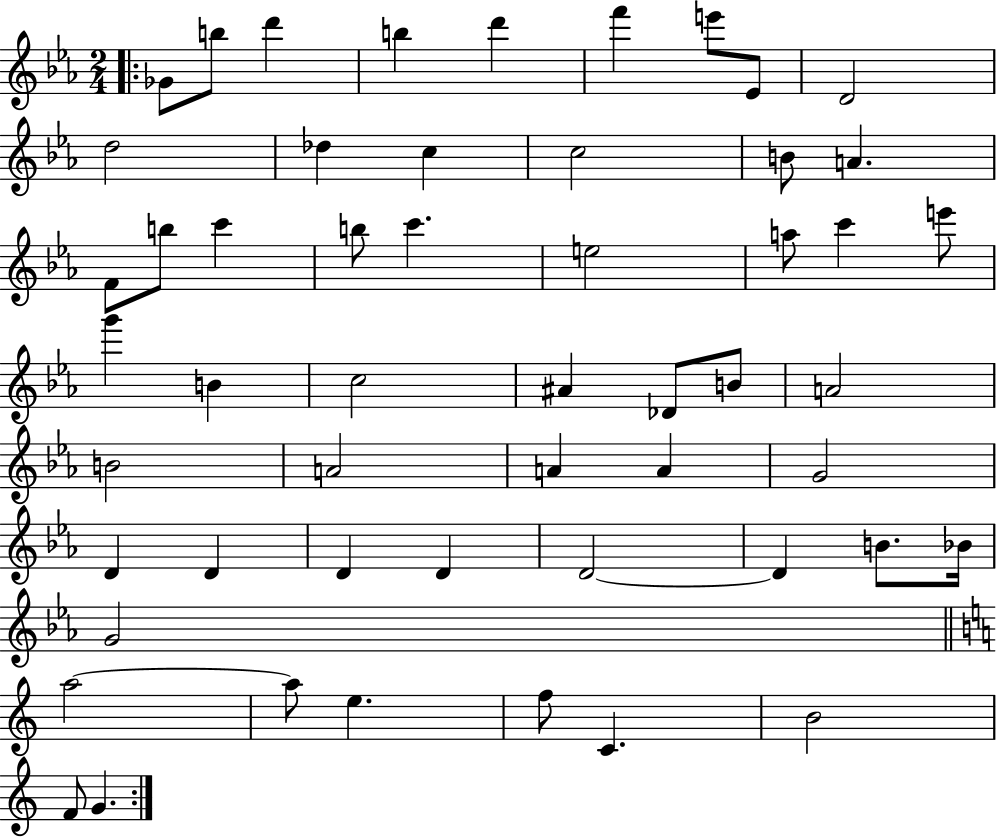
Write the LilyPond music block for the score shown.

{
  \clef treble
  \numericTimeSignature
  \time 2/4
  \key ees \major
  \repeat volta 2 { \bar ".|:" ges'8 b''8 d'''4 | b''4 d'''4 | f'''4 e'''8 ees'8 | d'2 | \break d''2 | des''4 c''4 | c''2 | b'8 a'4. | \break f'8 b''8 c'''4 | b''8 c'''4. | e''2 | a''8 c'''4 e'''8 | \break g'''4 b'4 | c''2 | ais'4 des'8 b'8 | a'2 | \break b'2 | a'2 | a'4 a'4 | g'2 | \break d'4 d'4 | d'4 d'4 | d'2~ | d'4 b'8. bes'16 | \break g'2 | \bar "||" \break \key c \major a''2~ | a''8 e''4. | f''8 c'4. | b'2 | \break f'8 g'4. | }
}